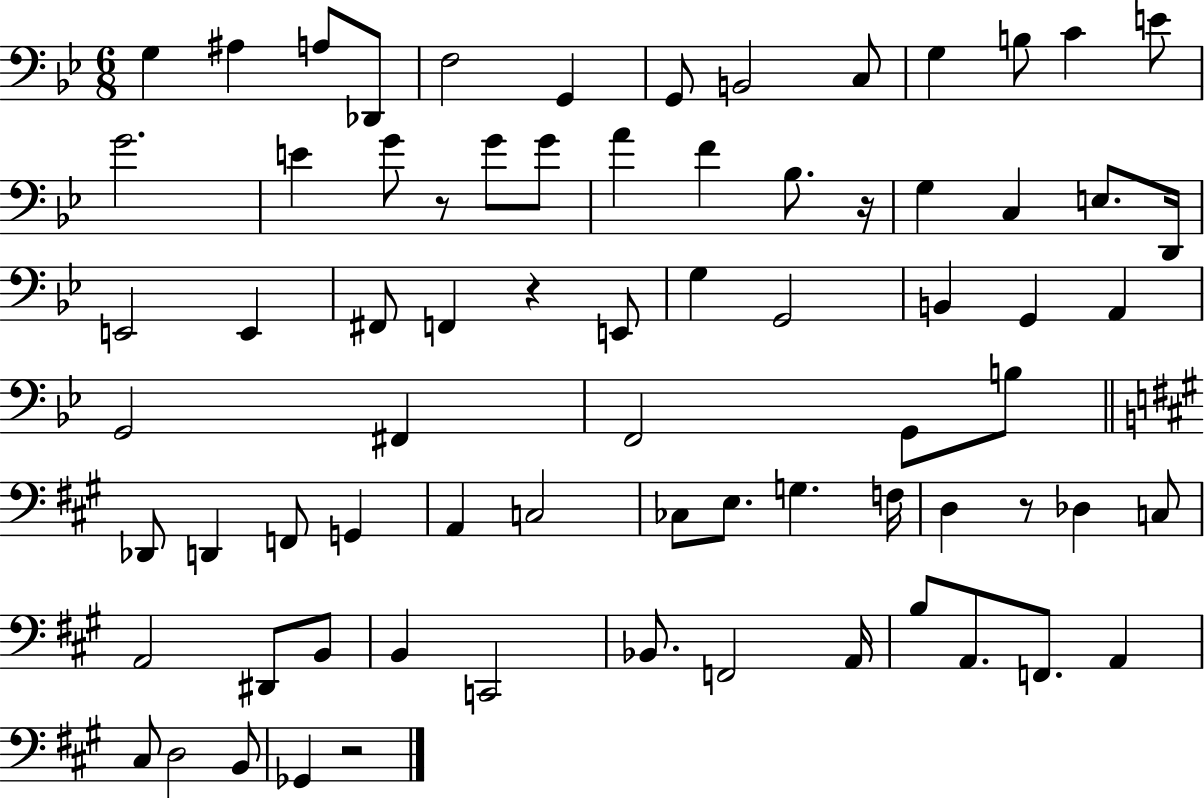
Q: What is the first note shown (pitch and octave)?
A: G3